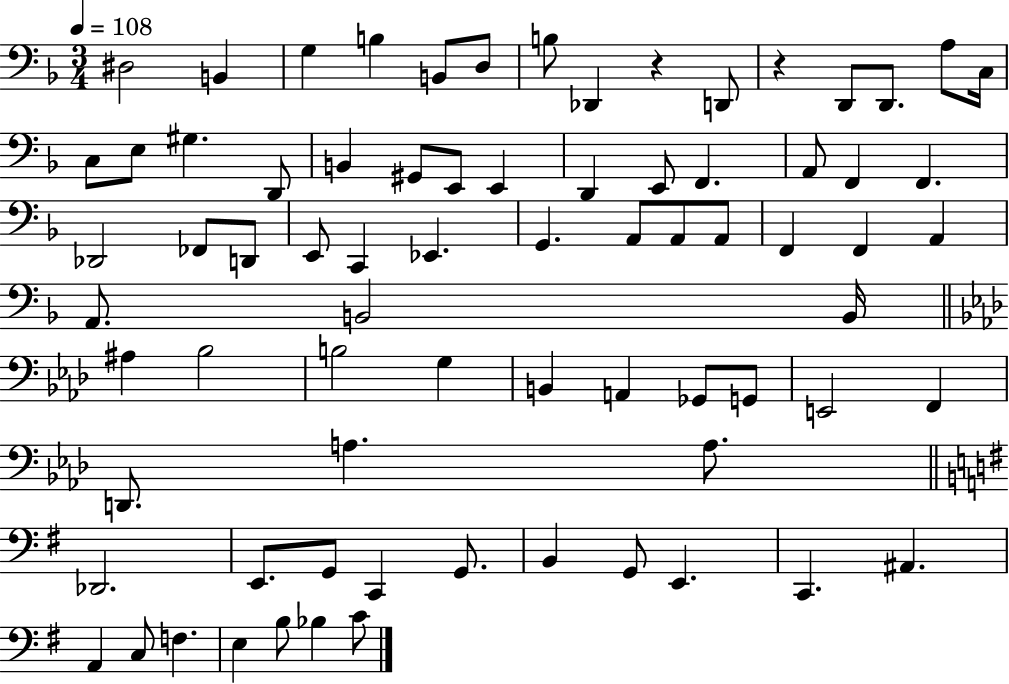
{
  \clef bass
  \numericTimeSignature
  \time 3/4
  \key f \major
  \tempo 4 = 108
  dis2 b,4 | g4 b4 b,8 d8 | b8 des,4 r4 d,8 | r4 d,8 d,8. a8 c16 | \break c8 e8 gis4. d,8 | b,4 gis,8 e,8 e,4 | d,4 e,8 f,4. | a,8 f,4 f,4. | \break des,2 fes,8 d,8 | e,8 c,4 ees,4. | g,4. a,8 a,8 a,8 | f,4 f,4 a,4 | \break a,8. b,2 b,16 | \bar "||" \break \key aes \major ais4 bes2 | b2 g4 | b,4 a,4 ges,8 g,8 | e,2 f,4 | \break d,8. a4. a8. | \bar "||" \break \key e \minor des,2. | e,8. g,8 c,4 g,8. | b,4 g,8 e,4. | c,4. ais,4. | \break a,4 c8 f4. | e4 b8 bes4 c'8 | \bar "|."
}